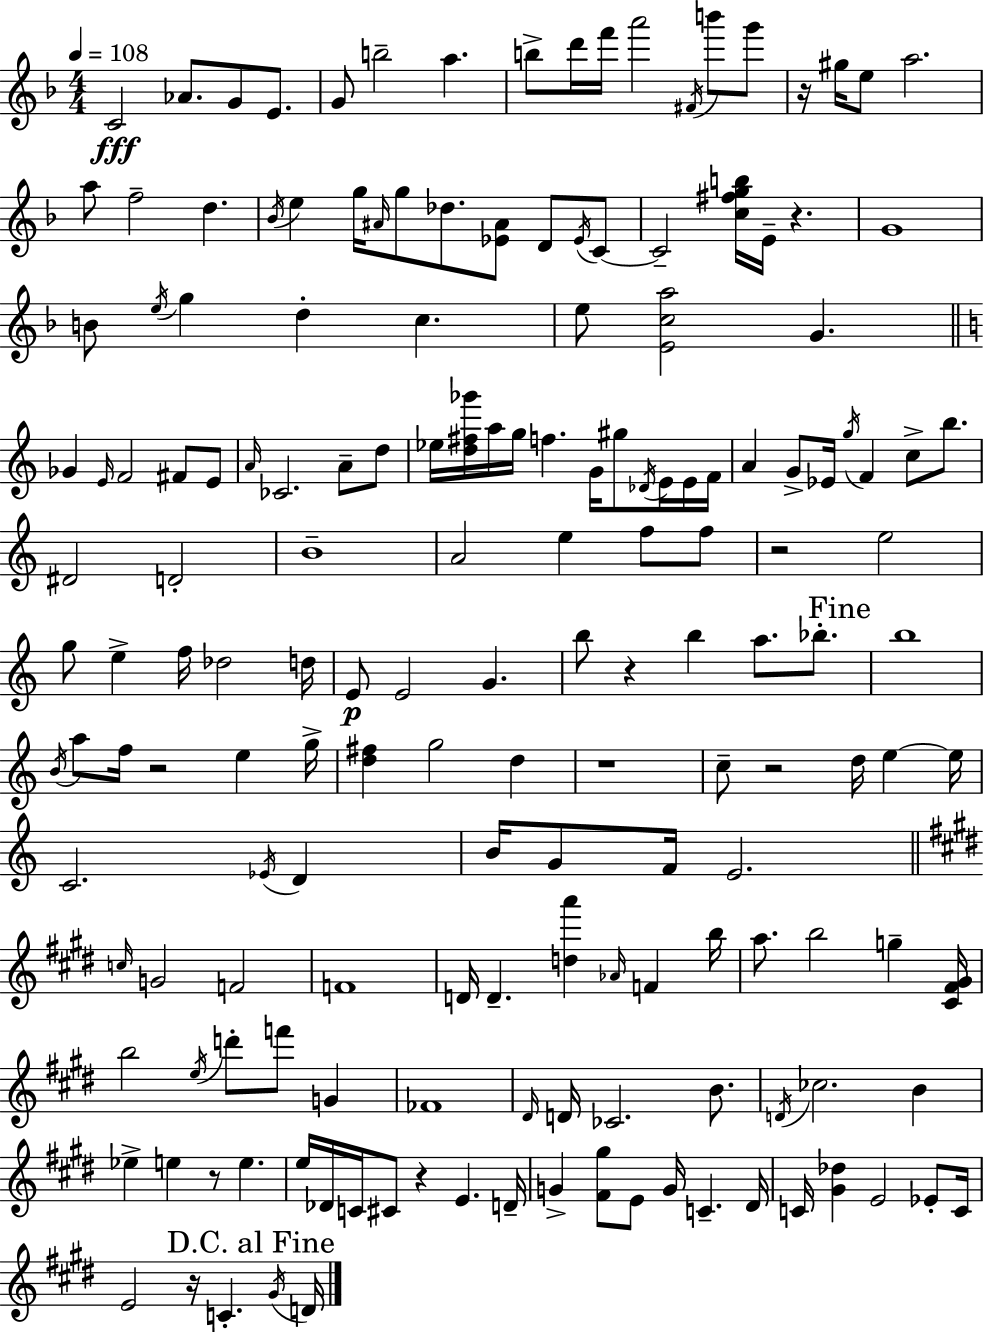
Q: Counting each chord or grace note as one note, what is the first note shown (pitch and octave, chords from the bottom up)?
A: C4